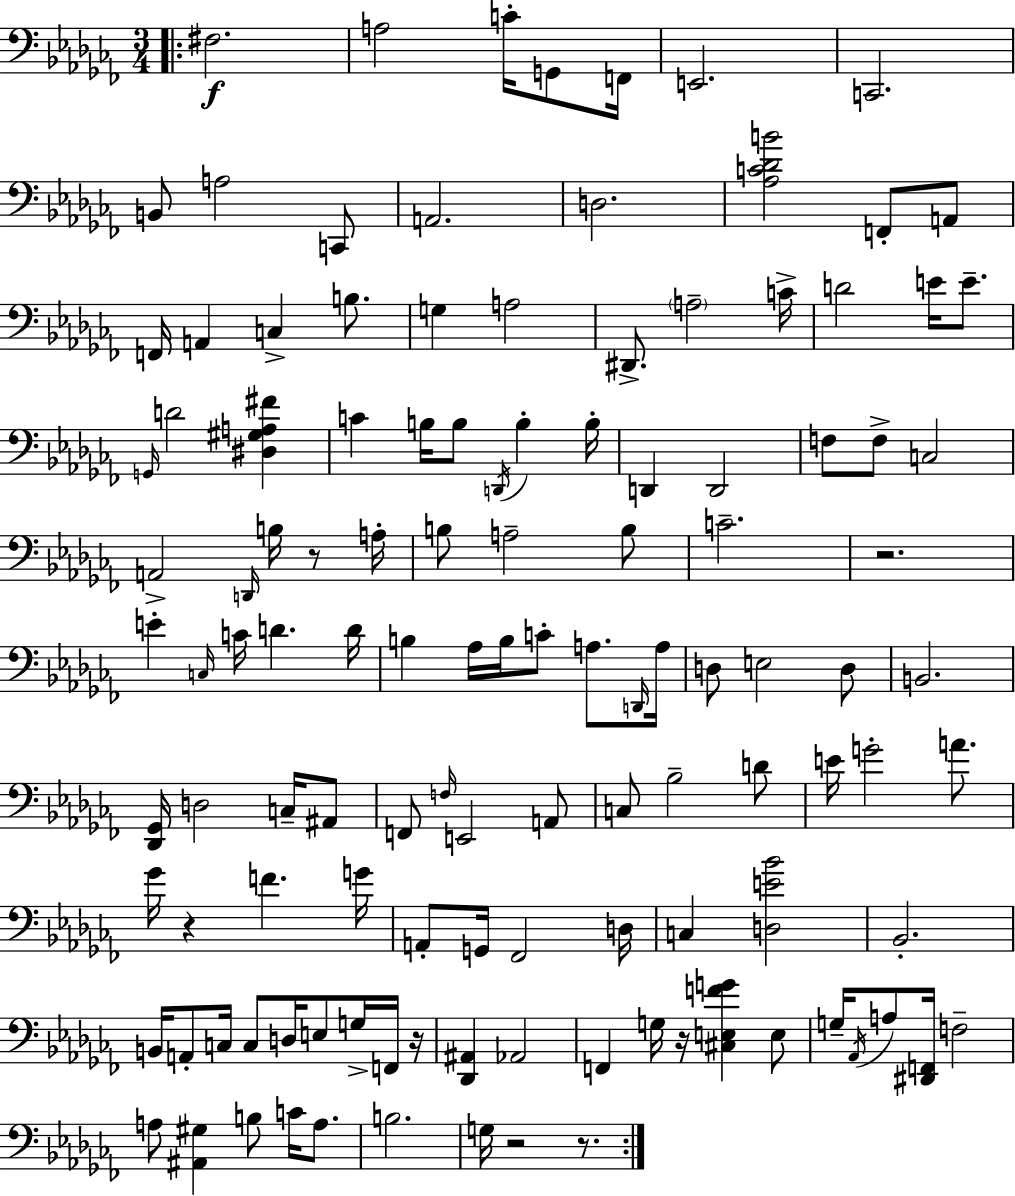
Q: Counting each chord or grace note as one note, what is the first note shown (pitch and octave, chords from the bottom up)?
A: F#3